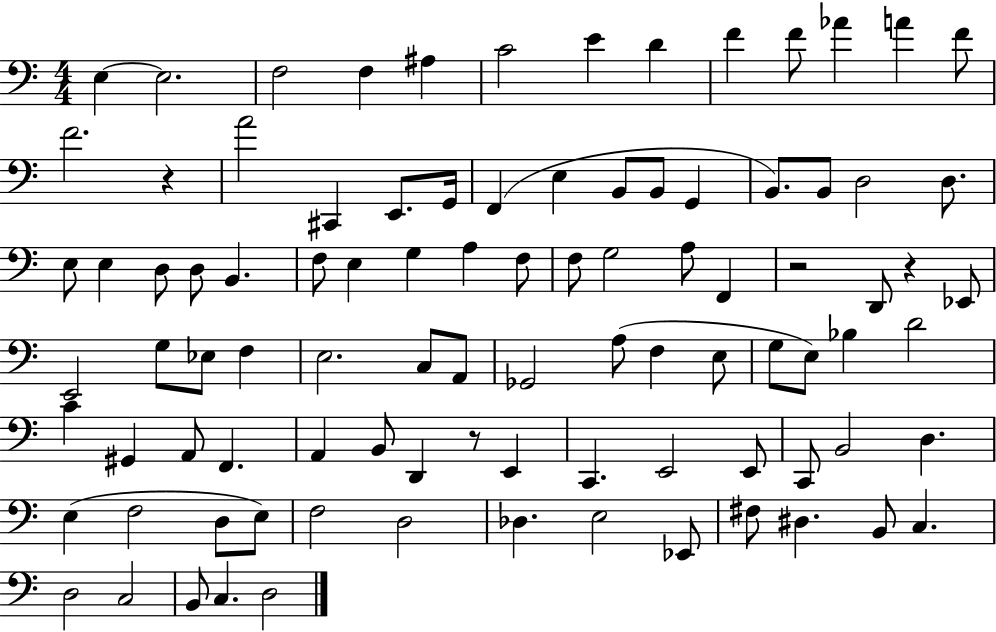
E3/q E3/h. F3/h F3/q A#3/q C4/h E4/q D4/q F4/q F4/e Ab4/q A4/q F4/e F4/h. R/q A4/h C#2/q E2/e. G2/s F2/q E3/q B2/e B2/e G2/q B2/e. B2/e D3/h D3/e. E3/e E3/q D3/e D3/e B2/q. F3/e E3/q G3/q A3/q F3/e F3/e G3/h A3/e F2/q R/h D2/e R/q Eb2/e E2/h G3/e Eb3/e F3/q E3/h. C3/e A2/e Gb2/h A3/e F3/q E3/e G3/e E3/e Bb3/q D4/h C4/q G#2/q A2/e F2/q. A2/q B2/e D2/q R/e E2/q C2/q. E2/h E2/e C2/e B2/h D3/q. E3/q F3/h D3/e E3/e F3/h D3/h Db3/q. E3/h Eb2/e F#3/e D#3/q. B2/e C3/q. D3/h C3/h B2/e C3/q. D3/h